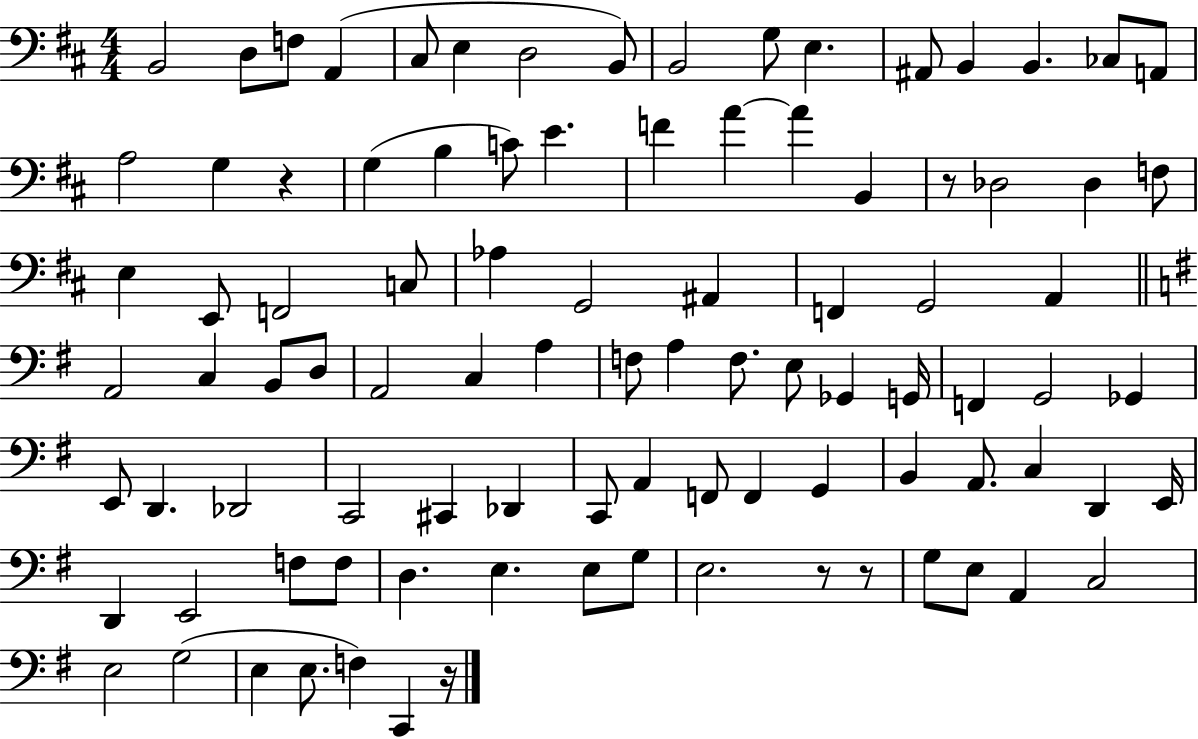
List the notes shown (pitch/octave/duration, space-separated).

B2/h D3/e F3/e A2/q C#3/e E3/q D3/h B2/e B2/h G3/e E3/q. A#2/e B2/q B2/q. Cb3/e A2/e A3/h G3/q R/q G3/q B3/q C4/e E4/q. F4/q A4/q A4/q B2/q R/e Db3/h Db3/q F3/e E3/q E2/e F2/h C3/e Ab3/q G2/h A#2/q F2/q G2/h A2/q A2/h C3/q B2/e D3/e A2/h C3/q A3/q F3/e A3/q F3/e. E3/e Gb2/q G2/s F2/q G2/h Gb2/q E2/e D2/q. Db2/h C2/h C#2/q Db2/q C2/e A2/q F2/e F2/q G2/q B2/q A2/e. C3/q D2/q E2/s D2/q E2/h F3/e F3/e D3/q. E3/q. E3/e G3/e E3/h. R/e R/e G3/e E3/e A2/q C3/h E3/h G3/h E3/q E3/e. F3/q C2/q R/s